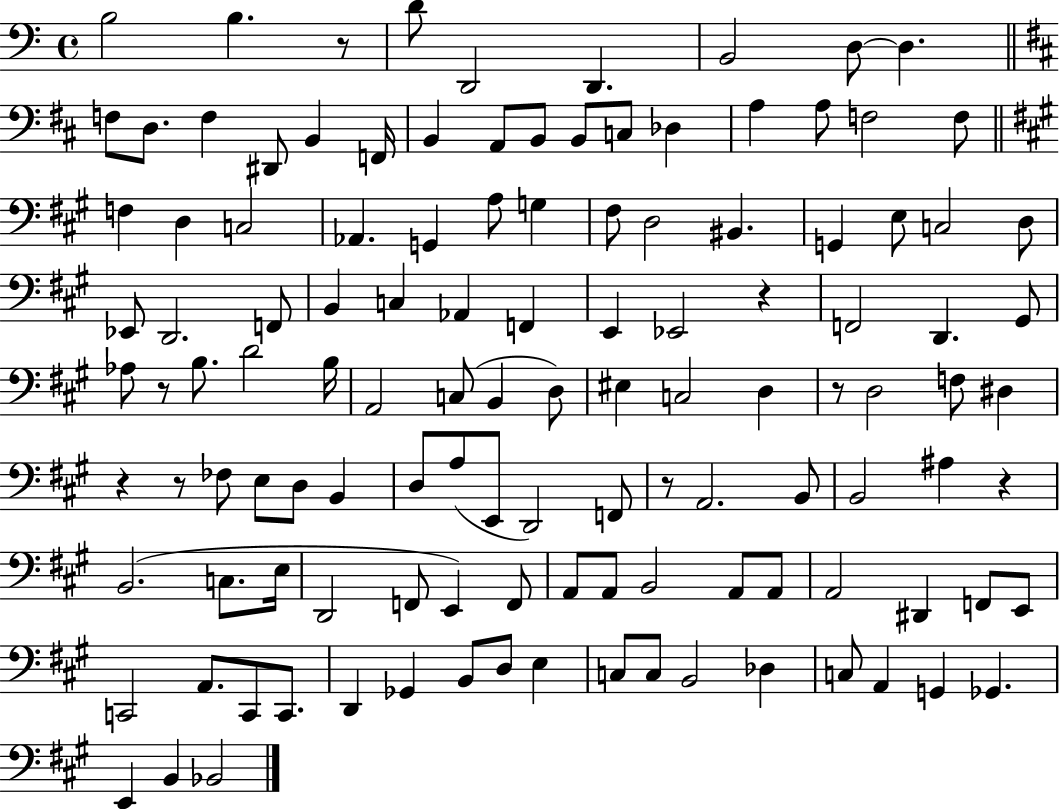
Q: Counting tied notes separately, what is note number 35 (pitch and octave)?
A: G2